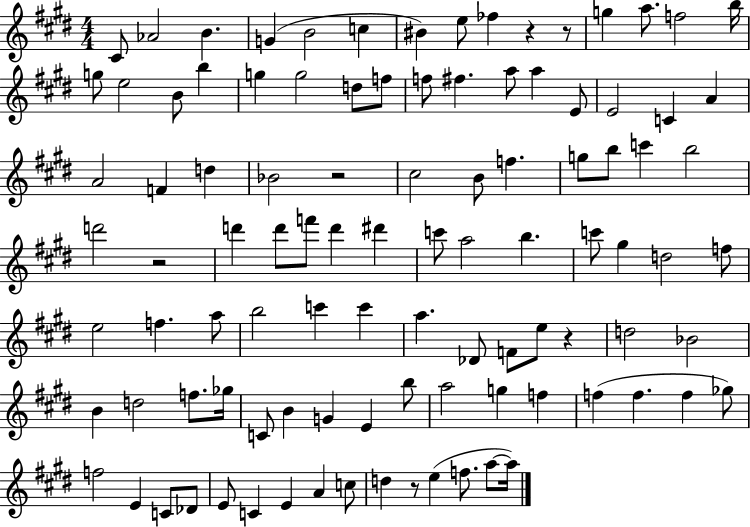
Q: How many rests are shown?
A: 6